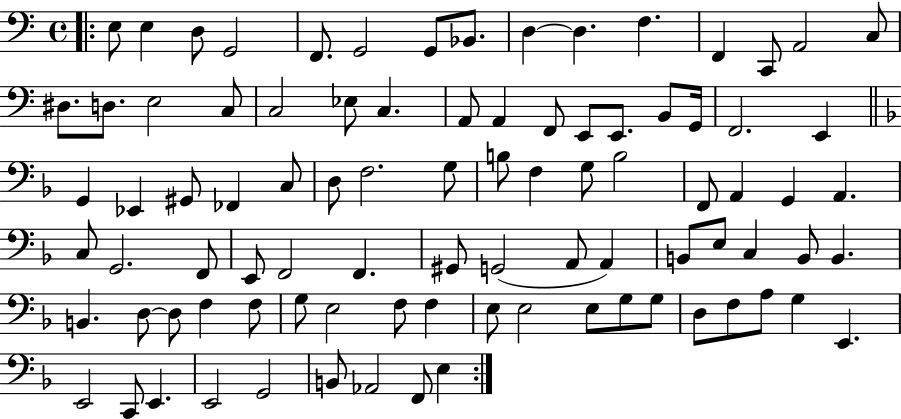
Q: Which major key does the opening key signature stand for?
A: C major